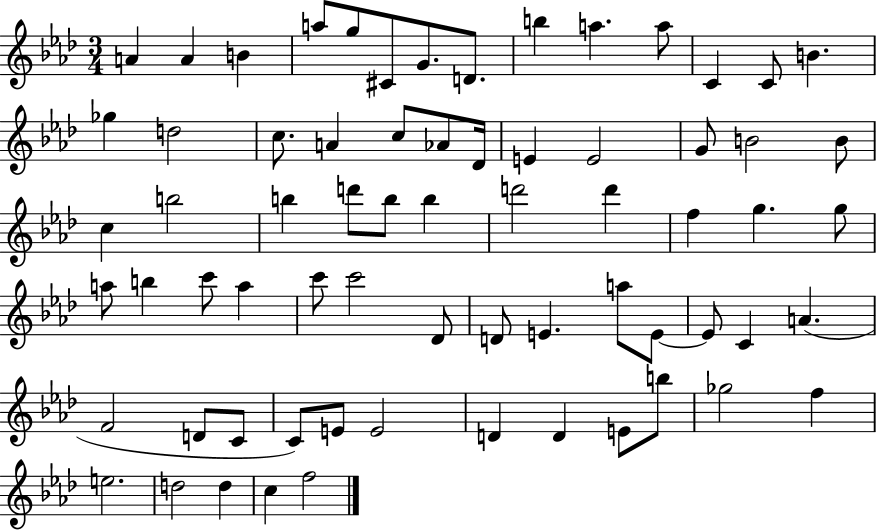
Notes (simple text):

A4/q A4/q B4/q A5/e G5/e C#4/e G4/e. D4/e. B5/q A5/q. A5/e C4/q C4/e B4/q. Gb5/q D5/h C5/e. A4/q C5/e Ab4/e Db4/s E4/q E4/h G4/e B4/h B4/e C5/q B5/h B5/q D6/e B5/e B5/q D6/h D6/q F5/q G5/q. G5/e A5/e B5/q C6/e A5/q C6/e C6/h Db4/e D4/e E4/q. A5/e E4/e E4/e C4/q A4/q. F4/h D4/e C4/e C4/e E4/e E4/h D4/q D4/q E4/e B5/e Gb5/h F5/q E5/h. D5/h D5/q C5/q F5/h